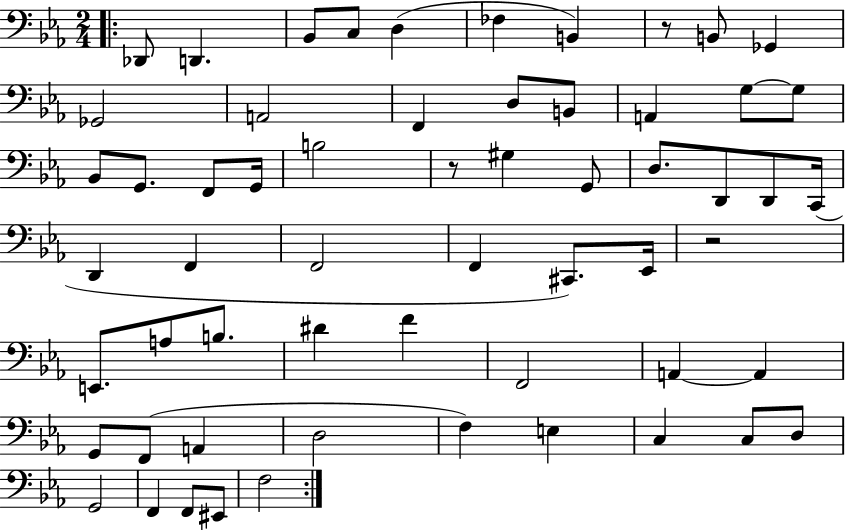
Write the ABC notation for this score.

X:1
T:
M:2/4
L:1/8
K:Eb clef=bass
|: _D,, =D,,3 | B,, C, (D,2 | _F,2 =B,,2) | z =B,, _G,,2 |
_G,,4 | =A,,4 | F,,2 D, =B,, | =A,,2 G,- G, |
B,, G,,3/2 F,, G,,/2 | =B,4 | z ^G,2 =G,, | D,3/2 D,, D,, (C,,/2 |
D,,2 F,,2 | F,,4 | F,,2 ^C,,3/2) E,,/2 | z4 |
=E,,3/2 =A, =B,3/2 | ^D2 F2 | F,,4 | =A,,2- =A,,2 |
G,, (F,, =A,,2 | D,4 | F,2) =E,2 | C,2 C, D, |
G,,4 | F,,2 F,, ^E,, | F,4 :|